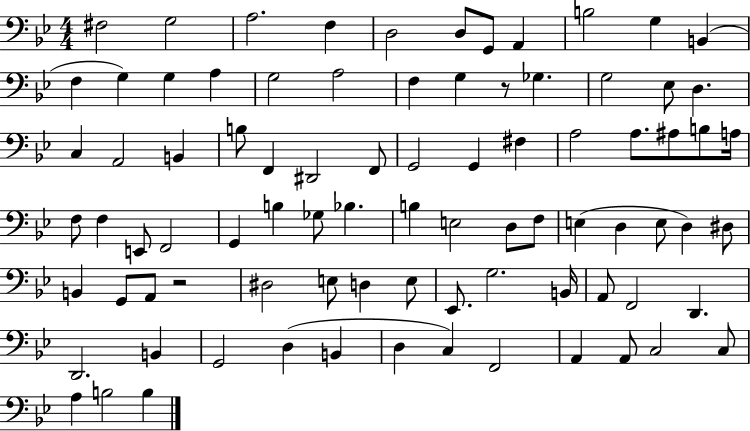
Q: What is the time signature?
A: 4/4